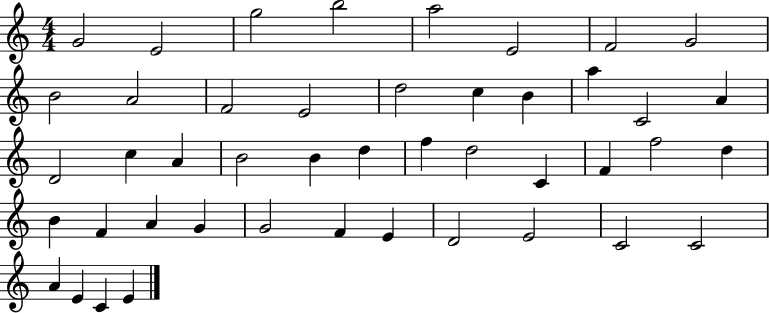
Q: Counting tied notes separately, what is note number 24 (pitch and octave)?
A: D5